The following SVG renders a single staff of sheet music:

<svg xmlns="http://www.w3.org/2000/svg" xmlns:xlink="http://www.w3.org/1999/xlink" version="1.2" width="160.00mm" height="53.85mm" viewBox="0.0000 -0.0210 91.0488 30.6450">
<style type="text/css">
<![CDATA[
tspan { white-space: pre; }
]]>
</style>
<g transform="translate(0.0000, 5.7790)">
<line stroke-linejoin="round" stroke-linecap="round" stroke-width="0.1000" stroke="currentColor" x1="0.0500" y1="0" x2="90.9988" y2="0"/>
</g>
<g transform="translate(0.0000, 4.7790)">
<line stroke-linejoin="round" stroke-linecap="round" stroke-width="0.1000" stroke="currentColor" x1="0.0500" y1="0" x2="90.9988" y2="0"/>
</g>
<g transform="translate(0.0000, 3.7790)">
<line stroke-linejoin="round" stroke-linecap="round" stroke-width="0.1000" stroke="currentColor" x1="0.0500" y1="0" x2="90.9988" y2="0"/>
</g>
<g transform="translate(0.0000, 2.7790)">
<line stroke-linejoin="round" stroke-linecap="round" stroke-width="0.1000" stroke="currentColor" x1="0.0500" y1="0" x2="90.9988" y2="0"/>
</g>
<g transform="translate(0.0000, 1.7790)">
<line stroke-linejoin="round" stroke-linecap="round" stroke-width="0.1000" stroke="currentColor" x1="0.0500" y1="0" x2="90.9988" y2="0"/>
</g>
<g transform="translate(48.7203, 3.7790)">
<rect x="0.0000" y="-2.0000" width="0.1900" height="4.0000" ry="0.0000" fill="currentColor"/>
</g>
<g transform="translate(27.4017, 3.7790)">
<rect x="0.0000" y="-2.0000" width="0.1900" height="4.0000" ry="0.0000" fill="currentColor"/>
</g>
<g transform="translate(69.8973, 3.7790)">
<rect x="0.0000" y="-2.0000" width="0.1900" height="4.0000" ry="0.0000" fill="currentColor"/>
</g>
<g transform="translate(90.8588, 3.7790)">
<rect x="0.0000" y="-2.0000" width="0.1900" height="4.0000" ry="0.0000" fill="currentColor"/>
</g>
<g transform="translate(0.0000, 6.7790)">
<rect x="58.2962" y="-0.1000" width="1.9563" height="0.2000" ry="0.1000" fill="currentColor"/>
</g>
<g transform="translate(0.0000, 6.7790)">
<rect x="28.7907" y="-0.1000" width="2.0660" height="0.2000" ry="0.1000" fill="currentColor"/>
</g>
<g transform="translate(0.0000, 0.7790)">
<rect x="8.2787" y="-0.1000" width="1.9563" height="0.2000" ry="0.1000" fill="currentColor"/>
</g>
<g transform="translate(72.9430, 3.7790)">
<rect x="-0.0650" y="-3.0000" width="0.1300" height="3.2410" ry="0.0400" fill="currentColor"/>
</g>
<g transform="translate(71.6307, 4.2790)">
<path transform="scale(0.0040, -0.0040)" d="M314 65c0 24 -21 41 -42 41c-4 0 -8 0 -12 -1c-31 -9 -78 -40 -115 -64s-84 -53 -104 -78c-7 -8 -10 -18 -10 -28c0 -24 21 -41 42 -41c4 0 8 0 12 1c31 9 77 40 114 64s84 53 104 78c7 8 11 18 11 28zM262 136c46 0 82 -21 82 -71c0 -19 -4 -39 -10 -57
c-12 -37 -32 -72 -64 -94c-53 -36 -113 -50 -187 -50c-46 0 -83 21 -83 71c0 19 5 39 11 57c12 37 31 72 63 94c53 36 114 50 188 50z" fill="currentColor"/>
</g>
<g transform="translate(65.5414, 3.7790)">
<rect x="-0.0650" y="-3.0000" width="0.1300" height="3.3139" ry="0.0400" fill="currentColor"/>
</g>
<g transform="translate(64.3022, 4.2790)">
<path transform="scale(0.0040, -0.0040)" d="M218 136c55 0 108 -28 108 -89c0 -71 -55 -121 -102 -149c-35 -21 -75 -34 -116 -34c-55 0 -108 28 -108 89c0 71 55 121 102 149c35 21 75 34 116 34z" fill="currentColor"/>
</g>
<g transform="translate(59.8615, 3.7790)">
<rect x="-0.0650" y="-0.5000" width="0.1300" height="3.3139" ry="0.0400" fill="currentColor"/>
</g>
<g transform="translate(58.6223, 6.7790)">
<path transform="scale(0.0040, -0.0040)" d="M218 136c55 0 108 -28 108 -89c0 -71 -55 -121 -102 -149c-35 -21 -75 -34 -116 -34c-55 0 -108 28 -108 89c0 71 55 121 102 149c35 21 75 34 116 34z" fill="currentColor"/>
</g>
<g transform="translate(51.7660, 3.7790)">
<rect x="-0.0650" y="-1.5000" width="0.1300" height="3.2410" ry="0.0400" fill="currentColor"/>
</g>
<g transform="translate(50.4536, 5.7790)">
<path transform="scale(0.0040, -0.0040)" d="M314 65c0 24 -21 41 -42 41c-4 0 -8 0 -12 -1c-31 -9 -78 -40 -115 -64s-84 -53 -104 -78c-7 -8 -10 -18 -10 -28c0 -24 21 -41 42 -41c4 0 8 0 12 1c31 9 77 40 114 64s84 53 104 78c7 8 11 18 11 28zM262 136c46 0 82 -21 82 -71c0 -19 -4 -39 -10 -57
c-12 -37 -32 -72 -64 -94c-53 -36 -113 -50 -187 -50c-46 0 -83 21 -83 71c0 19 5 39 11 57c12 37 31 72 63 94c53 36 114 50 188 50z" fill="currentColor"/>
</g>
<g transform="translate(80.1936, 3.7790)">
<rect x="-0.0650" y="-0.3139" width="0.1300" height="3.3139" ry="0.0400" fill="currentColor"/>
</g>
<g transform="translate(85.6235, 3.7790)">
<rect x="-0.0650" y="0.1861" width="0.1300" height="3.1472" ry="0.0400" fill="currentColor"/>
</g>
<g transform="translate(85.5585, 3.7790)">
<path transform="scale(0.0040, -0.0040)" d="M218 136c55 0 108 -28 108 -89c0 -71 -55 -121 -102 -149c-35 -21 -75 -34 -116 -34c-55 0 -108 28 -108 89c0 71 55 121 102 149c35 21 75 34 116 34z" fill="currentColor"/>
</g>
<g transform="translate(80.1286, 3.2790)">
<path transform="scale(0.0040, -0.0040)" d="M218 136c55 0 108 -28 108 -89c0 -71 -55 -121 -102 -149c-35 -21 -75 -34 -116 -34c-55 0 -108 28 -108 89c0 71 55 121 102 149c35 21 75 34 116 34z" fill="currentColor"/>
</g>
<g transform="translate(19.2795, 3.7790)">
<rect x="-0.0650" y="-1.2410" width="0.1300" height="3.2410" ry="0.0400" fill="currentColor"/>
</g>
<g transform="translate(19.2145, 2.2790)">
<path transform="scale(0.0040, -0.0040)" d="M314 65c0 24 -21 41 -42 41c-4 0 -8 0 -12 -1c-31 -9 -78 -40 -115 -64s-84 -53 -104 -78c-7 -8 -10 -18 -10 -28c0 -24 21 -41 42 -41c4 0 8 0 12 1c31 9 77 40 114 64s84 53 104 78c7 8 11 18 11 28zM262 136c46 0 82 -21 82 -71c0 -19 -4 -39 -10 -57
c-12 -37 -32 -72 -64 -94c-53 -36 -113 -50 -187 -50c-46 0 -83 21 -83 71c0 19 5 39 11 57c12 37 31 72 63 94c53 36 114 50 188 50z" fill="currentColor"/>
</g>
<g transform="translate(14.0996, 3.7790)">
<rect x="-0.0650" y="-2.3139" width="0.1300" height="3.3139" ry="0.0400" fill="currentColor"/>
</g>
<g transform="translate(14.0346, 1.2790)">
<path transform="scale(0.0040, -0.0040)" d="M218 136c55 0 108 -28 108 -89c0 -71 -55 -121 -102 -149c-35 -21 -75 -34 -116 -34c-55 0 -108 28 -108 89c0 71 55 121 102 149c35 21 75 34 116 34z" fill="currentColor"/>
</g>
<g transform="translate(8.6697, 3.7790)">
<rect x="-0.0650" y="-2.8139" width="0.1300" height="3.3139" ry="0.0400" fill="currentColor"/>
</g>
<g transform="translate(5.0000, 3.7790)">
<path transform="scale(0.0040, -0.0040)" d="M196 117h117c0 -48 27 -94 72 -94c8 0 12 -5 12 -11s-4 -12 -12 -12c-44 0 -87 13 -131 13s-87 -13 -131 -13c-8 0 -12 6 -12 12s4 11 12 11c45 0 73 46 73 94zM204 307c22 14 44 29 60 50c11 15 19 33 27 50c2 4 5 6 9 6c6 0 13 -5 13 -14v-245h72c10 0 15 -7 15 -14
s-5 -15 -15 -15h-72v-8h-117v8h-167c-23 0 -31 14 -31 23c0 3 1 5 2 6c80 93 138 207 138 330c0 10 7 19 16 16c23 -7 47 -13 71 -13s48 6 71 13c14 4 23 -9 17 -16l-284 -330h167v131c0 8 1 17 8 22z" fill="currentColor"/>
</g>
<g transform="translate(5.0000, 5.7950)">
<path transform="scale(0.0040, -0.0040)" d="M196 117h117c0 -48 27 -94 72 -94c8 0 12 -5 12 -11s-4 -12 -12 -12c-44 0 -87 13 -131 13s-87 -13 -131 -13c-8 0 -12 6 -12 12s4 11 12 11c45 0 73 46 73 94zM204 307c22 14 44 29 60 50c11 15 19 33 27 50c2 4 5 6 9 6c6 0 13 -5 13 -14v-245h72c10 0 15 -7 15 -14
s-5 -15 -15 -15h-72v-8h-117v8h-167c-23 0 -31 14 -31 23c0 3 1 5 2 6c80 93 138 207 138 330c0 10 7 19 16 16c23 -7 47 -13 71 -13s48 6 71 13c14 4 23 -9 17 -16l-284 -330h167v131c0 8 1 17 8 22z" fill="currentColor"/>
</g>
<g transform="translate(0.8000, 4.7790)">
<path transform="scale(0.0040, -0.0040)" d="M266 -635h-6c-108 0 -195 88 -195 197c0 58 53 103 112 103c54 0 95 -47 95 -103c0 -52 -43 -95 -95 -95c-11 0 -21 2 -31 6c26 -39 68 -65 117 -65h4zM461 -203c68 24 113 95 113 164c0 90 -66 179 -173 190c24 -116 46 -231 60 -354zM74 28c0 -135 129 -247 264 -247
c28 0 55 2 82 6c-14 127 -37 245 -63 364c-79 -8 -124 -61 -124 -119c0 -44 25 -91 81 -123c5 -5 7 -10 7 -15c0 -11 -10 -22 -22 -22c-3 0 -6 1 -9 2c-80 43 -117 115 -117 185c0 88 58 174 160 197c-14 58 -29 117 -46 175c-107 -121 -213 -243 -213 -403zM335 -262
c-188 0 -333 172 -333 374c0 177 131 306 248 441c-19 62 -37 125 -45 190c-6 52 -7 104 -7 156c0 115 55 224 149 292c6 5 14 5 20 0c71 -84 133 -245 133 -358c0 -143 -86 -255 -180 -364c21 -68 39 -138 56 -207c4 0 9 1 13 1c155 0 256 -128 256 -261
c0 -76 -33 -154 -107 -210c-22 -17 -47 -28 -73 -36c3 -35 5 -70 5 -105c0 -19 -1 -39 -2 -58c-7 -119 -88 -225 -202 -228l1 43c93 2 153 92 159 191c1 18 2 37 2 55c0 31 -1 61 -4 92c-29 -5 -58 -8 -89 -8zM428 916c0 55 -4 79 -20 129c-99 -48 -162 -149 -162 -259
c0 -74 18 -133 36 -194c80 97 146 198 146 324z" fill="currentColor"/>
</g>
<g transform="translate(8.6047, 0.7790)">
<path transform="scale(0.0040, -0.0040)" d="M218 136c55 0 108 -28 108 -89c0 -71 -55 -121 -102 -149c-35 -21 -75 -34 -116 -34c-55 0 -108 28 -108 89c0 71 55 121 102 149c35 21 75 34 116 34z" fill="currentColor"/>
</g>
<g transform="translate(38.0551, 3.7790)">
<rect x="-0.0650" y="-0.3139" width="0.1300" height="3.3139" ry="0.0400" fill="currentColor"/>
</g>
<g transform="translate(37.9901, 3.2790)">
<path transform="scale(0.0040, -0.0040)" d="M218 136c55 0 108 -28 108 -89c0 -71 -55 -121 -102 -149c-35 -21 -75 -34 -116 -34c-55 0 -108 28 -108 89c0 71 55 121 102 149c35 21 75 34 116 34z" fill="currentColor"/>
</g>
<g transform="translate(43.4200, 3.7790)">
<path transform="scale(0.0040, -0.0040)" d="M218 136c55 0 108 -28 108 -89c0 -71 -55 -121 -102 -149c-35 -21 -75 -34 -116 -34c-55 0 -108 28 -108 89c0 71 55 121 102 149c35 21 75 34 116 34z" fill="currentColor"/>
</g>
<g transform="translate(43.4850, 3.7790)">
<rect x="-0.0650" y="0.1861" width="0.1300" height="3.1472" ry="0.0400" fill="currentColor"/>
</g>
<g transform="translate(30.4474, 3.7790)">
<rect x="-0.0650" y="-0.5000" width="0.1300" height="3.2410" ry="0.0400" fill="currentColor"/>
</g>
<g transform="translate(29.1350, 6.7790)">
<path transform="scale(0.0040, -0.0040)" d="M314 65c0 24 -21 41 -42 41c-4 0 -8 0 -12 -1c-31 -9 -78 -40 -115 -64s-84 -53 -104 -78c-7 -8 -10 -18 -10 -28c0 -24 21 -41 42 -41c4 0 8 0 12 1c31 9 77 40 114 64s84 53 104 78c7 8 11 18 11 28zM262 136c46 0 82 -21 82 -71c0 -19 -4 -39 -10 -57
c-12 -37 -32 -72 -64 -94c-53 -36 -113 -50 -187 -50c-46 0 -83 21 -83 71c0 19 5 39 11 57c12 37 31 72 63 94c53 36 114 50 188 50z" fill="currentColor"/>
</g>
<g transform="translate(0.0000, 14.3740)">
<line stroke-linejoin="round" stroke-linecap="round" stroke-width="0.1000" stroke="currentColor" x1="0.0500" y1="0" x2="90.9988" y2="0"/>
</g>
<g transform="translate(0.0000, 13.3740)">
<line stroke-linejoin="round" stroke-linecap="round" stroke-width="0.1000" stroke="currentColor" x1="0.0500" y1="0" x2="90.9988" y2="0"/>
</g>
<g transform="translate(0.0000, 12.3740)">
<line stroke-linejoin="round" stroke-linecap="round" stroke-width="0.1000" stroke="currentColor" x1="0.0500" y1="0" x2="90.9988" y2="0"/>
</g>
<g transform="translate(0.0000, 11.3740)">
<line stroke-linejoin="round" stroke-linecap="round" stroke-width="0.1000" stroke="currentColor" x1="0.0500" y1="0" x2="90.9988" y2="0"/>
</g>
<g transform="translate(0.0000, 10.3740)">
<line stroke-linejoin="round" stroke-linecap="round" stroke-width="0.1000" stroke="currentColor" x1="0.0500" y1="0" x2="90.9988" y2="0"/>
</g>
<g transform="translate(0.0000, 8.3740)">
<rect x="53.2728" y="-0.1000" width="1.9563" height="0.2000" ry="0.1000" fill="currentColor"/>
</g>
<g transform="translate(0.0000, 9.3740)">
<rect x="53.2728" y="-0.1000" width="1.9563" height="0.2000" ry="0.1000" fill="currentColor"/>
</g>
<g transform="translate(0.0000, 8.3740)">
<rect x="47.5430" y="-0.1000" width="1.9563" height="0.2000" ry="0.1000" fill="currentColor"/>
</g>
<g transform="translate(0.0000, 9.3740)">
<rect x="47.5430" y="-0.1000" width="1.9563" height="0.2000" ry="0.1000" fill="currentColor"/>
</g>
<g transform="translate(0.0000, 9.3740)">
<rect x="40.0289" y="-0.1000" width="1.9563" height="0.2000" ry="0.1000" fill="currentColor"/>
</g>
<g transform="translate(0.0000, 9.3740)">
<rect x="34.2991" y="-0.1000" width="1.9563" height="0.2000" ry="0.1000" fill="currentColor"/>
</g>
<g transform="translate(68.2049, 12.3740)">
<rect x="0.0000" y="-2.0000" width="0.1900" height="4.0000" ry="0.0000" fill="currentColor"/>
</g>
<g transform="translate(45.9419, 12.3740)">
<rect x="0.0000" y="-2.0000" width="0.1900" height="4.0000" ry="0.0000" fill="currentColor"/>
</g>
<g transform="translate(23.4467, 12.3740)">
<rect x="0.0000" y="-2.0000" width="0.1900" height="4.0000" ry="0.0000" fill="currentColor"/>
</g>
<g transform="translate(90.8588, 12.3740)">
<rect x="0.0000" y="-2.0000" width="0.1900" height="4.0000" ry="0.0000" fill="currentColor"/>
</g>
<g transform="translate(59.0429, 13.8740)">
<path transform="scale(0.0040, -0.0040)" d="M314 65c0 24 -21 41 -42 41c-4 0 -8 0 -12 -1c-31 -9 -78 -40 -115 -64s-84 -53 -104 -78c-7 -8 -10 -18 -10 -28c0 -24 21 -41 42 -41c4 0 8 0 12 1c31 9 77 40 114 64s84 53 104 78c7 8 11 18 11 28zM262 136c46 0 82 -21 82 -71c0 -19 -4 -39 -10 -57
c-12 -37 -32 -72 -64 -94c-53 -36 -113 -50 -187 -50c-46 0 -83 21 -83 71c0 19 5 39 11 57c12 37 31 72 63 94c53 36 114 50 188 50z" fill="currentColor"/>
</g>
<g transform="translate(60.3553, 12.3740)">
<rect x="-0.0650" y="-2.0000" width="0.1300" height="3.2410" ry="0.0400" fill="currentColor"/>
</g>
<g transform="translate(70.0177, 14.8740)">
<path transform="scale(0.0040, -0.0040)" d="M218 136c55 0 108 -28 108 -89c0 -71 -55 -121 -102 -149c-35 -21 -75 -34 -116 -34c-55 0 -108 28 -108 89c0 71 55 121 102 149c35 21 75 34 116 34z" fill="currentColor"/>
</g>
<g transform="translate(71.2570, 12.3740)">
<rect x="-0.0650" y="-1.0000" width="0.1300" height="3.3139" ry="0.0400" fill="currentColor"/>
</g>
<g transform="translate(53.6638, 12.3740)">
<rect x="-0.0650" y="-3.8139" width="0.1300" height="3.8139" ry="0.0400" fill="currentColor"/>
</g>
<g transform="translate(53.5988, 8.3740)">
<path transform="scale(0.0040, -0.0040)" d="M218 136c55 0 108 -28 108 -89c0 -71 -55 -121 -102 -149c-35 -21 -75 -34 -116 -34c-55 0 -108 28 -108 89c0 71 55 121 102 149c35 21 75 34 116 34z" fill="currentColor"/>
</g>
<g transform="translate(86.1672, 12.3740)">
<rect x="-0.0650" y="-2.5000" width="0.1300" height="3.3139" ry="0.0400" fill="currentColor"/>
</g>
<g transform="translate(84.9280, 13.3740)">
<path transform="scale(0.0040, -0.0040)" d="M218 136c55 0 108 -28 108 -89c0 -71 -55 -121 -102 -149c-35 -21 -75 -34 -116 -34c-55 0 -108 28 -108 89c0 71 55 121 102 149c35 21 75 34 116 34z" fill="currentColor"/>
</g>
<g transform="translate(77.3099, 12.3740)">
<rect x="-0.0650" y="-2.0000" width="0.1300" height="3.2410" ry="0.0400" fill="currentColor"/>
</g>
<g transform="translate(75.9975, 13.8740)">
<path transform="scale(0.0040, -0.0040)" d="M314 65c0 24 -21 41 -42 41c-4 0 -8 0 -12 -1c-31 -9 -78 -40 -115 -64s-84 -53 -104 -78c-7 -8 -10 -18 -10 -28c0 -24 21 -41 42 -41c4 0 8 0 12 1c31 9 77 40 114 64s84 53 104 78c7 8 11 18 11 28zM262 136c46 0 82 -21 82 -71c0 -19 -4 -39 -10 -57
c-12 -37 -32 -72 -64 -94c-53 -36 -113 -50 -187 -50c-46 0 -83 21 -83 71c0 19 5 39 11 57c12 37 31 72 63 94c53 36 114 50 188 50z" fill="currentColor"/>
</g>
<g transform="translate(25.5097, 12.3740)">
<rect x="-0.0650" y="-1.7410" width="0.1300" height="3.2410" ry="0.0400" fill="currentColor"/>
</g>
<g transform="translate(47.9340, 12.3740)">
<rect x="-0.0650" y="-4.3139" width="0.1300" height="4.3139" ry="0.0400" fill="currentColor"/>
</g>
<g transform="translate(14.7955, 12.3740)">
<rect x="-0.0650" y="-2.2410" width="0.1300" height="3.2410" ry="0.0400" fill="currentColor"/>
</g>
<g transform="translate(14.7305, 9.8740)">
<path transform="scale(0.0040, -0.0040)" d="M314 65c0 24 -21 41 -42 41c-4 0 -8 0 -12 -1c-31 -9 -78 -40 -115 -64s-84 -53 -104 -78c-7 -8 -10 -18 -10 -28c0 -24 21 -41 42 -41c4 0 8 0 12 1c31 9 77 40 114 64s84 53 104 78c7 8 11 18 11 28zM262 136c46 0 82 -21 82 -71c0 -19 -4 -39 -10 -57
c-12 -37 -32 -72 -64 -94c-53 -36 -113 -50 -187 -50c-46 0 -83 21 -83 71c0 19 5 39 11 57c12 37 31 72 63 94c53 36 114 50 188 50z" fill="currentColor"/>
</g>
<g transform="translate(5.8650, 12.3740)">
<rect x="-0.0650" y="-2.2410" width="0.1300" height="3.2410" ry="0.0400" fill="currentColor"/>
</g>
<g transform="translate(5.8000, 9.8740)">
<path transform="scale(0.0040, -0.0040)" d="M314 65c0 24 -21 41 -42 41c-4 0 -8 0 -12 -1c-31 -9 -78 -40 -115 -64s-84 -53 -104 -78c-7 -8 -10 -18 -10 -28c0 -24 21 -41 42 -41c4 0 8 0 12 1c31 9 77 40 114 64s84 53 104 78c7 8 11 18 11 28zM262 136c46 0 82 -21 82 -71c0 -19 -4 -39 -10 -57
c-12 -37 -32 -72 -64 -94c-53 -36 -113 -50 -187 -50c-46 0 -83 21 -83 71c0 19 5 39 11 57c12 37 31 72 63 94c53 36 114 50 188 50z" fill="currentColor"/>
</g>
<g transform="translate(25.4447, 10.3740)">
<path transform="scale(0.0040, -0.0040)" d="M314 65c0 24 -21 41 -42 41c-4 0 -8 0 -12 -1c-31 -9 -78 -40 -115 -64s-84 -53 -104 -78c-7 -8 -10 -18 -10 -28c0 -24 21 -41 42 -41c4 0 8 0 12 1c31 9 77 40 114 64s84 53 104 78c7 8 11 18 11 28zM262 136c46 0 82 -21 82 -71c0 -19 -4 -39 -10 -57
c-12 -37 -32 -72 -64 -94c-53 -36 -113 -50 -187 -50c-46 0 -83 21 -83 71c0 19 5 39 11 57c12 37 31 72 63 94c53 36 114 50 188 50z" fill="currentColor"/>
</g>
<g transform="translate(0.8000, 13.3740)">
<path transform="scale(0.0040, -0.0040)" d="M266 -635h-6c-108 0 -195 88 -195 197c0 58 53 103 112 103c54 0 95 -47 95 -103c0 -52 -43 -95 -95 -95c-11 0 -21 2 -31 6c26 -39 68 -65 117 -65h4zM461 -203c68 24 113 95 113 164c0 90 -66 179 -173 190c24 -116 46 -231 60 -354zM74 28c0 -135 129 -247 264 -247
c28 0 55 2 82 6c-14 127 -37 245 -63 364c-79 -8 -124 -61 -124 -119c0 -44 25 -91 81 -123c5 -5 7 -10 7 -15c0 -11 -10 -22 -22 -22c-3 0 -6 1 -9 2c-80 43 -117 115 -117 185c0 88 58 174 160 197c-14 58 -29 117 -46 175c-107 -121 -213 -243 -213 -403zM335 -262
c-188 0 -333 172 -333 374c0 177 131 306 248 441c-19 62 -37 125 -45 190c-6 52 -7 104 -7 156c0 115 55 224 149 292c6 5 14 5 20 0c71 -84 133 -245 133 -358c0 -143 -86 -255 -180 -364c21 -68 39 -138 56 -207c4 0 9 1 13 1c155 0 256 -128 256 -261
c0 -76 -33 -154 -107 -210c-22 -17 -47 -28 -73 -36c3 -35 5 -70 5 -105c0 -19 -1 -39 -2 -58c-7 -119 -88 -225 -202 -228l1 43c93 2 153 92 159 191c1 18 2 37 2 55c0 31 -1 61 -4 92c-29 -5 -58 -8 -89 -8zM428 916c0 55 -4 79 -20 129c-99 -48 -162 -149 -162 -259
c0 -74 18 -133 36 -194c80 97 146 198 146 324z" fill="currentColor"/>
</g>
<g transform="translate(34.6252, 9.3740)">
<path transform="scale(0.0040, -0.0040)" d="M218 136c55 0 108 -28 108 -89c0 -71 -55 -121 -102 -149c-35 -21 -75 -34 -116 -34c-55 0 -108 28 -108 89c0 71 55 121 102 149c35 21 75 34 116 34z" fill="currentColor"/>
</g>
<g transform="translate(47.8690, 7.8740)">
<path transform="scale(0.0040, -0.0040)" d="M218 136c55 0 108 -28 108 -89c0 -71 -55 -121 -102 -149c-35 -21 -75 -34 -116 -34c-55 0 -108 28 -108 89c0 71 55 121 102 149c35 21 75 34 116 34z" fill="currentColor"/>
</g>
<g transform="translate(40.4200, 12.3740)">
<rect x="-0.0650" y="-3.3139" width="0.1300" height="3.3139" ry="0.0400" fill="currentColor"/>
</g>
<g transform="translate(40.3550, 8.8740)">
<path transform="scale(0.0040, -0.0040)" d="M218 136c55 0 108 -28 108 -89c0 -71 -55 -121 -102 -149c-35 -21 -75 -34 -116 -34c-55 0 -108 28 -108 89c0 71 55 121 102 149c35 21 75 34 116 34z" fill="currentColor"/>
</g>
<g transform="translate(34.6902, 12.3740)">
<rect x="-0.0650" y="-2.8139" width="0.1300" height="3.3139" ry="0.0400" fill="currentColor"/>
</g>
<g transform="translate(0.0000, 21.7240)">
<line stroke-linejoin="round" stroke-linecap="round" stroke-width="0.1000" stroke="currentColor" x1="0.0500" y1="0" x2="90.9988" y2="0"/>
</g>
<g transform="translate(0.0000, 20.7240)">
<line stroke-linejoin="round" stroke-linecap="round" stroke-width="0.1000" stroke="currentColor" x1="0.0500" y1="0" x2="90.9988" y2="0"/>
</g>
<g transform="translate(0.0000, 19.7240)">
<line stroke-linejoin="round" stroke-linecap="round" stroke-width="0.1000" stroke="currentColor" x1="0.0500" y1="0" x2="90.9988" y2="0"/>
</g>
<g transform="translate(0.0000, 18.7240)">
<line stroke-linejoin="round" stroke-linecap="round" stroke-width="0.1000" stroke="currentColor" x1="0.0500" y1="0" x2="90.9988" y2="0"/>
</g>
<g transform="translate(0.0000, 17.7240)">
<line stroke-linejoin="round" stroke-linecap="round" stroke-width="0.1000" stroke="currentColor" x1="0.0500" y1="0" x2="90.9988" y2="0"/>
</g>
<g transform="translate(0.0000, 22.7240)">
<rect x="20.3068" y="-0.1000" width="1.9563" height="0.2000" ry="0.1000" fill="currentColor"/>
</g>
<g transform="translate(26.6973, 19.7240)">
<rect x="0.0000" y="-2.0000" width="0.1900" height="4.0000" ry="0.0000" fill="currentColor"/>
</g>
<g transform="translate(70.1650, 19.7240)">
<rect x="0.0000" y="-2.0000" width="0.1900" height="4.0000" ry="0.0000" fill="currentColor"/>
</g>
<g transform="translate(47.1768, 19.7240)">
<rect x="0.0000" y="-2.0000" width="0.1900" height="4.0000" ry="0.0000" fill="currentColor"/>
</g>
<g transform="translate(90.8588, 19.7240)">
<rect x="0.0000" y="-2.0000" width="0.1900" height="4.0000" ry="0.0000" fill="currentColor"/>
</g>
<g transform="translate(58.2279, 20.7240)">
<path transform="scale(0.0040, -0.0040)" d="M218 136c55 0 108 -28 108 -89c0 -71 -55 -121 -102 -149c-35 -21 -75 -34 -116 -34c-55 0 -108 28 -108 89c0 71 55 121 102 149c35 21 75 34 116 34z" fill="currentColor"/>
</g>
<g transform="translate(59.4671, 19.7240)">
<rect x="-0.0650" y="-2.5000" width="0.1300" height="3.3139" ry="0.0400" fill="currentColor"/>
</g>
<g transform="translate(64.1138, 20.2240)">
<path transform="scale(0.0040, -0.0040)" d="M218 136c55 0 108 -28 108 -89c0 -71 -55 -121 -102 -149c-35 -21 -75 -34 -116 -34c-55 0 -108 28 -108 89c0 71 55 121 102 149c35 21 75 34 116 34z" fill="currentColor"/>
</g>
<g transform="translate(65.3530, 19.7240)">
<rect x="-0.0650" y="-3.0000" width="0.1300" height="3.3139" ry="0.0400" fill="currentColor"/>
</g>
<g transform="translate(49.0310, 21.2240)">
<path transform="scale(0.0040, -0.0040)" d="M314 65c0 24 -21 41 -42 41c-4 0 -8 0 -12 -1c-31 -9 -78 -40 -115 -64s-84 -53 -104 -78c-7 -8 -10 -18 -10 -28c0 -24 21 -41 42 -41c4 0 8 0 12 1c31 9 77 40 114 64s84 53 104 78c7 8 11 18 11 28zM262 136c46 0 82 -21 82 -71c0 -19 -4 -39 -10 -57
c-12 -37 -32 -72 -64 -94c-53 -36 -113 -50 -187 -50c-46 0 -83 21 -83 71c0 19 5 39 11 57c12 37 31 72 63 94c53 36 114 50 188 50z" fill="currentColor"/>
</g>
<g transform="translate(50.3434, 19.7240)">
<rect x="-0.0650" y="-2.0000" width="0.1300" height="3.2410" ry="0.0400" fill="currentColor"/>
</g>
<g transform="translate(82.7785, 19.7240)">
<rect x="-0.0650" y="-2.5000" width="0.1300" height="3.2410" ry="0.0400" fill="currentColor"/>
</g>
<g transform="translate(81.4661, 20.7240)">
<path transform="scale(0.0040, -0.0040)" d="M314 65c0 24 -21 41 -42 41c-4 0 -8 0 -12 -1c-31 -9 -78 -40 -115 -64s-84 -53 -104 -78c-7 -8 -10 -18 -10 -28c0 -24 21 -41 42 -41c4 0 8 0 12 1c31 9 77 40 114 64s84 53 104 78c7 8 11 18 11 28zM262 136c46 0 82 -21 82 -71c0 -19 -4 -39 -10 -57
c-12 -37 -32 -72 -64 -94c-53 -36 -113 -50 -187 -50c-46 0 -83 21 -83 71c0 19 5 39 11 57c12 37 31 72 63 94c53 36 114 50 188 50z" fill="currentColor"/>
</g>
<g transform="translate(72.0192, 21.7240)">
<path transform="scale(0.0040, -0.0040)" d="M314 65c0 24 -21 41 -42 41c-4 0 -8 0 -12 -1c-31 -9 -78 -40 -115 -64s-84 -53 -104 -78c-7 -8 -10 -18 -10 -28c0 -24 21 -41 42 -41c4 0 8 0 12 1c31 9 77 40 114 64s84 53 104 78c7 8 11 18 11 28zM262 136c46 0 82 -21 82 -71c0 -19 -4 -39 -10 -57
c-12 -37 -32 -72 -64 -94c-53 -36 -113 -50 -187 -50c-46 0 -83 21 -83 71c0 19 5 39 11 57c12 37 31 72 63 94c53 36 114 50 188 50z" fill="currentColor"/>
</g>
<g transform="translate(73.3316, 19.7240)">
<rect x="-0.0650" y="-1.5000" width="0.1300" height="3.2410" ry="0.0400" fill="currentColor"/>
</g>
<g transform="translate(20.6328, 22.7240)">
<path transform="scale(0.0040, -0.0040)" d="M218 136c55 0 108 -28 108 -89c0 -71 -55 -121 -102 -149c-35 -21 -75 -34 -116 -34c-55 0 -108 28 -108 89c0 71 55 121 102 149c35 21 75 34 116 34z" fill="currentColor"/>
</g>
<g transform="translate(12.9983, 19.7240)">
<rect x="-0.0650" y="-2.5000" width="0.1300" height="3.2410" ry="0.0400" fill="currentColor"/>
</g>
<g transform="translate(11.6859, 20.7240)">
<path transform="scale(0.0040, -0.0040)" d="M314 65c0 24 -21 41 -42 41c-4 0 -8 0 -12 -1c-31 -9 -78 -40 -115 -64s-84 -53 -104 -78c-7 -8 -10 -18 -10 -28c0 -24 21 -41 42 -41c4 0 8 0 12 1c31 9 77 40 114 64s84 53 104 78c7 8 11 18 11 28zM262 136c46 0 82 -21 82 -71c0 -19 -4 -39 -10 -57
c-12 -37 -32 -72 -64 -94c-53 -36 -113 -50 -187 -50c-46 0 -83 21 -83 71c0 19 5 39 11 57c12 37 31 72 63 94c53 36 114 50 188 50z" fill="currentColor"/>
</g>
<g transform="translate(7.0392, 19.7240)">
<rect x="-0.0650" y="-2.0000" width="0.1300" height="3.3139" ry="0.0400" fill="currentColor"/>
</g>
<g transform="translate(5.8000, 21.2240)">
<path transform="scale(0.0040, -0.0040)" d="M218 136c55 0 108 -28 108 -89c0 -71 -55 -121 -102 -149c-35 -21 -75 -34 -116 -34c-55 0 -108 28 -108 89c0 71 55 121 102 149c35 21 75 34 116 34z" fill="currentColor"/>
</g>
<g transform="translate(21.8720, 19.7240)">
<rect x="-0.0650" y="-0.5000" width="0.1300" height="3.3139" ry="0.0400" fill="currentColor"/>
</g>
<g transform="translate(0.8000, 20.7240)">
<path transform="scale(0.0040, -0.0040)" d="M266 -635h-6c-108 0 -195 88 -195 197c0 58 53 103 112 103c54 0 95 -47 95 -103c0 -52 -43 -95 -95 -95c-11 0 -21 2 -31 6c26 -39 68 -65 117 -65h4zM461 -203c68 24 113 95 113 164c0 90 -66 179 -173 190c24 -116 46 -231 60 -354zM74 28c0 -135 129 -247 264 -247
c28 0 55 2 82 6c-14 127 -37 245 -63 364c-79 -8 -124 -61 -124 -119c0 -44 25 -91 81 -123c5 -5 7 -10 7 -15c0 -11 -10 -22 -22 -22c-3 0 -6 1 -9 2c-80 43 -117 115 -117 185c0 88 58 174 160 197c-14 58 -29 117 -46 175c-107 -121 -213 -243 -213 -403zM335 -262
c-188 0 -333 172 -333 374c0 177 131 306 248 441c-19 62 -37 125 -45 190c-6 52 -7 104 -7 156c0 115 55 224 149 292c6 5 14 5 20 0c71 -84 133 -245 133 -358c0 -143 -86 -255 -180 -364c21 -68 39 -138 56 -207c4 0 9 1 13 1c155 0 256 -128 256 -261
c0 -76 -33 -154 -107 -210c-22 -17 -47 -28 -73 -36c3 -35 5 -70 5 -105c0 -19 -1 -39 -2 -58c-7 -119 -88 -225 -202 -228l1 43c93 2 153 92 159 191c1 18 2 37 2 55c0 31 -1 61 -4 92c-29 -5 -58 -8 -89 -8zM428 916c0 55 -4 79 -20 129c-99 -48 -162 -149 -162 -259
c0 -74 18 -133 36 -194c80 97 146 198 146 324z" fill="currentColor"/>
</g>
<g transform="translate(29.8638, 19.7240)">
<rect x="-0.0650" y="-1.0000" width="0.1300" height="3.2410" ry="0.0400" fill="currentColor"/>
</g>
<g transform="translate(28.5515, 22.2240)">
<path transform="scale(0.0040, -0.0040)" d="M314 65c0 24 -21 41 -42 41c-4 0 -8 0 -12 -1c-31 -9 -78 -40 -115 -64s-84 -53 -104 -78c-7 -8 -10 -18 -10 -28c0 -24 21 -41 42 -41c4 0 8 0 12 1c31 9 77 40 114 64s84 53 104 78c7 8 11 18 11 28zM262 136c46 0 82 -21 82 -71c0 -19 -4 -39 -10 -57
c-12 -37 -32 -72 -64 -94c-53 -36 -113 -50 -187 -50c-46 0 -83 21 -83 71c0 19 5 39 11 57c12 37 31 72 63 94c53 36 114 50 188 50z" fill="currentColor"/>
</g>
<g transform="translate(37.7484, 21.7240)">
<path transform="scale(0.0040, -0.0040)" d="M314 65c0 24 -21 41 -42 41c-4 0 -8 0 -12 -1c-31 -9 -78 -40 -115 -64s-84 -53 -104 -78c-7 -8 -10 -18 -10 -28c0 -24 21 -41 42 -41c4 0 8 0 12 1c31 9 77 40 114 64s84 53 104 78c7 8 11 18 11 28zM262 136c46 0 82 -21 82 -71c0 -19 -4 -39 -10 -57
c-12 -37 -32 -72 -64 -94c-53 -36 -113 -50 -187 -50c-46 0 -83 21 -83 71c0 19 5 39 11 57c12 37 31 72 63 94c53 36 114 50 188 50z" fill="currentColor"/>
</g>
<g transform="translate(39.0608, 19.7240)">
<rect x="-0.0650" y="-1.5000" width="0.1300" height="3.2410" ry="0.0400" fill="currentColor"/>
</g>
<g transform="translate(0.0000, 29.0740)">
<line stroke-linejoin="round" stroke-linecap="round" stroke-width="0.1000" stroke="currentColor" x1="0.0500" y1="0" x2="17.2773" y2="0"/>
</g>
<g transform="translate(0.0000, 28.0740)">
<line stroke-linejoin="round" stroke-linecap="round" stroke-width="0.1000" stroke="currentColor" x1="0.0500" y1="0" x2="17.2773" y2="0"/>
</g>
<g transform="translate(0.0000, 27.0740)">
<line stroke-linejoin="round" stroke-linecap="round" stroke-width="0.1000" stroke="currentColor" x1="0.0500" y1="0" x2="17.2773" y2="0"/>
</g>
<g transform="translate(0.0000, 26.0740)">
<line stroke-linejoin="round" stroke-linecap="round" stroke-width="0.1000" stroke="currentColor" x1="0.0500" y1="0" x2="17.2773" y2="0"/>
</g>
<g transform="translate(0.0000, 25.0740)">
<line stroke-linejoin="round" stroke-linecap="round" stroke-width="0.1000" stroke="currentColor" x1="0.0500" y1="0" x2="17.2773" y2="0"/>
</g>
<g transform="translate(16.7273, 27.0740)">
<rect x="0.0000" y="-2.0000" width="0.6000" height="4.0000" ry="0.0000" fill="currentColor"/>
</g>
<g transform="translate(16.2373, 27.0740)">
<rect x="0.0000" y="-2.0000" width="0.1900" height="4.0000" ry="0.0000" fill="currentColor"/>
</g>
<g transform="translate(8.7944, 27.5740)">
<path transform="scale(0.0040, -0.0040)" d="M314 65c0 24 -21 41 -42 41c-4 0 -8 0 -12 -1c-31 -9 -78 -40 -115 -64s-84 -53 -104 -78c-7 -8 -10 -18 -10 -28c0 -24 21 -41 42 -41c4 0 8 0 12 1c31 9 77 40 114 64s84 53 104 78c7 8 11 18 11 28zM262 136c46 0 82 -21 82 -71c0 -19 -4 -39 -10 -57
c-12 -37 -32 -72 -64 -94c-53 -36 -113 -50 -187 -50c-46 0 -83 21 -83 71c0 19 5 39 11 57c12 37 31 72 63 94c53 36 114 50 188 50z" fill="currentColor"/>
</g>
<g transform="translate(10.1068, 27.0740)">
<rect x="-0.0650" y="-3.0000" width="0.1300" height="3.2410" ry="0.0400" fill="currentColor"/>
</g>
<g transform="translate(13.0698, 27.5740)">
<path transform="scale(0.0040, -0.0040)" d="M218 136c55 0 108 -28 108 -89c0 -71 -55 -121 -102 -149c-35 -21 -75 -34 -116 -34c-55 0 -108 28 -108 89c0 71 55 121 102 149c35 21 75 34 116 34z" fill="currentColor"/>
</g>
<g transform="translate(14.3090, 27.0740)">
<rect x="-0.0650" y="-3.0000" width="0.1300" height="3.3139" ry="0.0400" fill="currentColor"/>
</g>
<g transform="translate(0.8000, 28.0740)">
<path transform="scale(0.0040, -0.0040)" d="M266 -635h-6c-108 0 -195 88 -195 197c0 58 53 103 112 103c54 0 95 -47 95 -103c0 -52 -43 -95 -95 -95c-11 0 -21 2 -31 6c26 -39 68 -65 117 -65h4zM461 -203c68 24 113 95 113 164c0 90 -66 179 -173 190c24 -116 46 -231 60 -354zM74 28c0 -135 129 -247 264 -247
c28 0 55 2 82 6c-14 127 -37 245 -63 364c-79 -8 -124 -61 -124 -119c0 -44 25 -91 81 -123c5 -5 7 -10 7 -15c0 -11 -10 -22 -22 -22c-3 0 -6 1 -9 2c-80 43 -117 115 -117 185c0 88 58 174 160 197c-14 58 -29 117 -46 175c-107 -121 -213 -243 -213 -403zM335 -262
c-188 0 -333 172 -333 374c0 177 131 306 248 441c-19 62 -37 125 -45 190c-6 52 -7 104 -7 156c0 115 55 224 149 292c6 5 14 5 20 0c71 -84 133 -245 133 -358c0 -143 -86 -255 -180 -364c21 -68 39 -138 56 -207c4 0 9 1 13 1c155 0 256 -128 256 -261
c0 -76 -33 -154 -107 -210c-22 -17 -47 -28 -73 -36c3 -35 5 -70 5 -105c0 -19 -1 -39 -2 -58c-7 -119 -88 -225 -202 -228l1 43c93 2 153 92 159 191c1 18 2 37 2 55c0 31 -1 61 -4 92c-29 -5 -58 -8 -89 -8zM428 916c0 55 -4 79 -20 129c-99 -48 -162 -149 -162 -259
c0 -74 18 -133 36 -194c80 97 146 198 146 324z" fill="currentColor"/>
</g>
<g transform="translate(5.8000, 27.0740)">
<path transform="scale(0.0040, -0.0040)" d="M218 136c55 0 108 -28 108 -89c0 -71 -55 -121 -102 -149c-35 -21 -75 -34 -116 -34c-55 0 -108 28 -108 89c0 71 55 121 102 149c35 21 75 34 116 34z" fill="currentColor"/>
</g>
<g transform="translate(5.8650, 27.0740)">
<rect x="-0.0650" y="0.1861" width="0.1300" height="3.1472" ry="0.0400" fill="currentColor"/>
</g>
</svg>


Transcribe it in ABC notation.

X:1
T:
M:4/4
L:1/8
K:C
a2 g2 e4 | C4 c2 B2 | E4 C2 A2 | A4 c2 B2 |
g4 g4 | f4 a2 b2 | d'2 c'2 F4 | D2 F4 G2 |
F2 G4 C2 | D4 E4 | F4 G2 A2 | E4 G4 |
B2 A4 A2 |]